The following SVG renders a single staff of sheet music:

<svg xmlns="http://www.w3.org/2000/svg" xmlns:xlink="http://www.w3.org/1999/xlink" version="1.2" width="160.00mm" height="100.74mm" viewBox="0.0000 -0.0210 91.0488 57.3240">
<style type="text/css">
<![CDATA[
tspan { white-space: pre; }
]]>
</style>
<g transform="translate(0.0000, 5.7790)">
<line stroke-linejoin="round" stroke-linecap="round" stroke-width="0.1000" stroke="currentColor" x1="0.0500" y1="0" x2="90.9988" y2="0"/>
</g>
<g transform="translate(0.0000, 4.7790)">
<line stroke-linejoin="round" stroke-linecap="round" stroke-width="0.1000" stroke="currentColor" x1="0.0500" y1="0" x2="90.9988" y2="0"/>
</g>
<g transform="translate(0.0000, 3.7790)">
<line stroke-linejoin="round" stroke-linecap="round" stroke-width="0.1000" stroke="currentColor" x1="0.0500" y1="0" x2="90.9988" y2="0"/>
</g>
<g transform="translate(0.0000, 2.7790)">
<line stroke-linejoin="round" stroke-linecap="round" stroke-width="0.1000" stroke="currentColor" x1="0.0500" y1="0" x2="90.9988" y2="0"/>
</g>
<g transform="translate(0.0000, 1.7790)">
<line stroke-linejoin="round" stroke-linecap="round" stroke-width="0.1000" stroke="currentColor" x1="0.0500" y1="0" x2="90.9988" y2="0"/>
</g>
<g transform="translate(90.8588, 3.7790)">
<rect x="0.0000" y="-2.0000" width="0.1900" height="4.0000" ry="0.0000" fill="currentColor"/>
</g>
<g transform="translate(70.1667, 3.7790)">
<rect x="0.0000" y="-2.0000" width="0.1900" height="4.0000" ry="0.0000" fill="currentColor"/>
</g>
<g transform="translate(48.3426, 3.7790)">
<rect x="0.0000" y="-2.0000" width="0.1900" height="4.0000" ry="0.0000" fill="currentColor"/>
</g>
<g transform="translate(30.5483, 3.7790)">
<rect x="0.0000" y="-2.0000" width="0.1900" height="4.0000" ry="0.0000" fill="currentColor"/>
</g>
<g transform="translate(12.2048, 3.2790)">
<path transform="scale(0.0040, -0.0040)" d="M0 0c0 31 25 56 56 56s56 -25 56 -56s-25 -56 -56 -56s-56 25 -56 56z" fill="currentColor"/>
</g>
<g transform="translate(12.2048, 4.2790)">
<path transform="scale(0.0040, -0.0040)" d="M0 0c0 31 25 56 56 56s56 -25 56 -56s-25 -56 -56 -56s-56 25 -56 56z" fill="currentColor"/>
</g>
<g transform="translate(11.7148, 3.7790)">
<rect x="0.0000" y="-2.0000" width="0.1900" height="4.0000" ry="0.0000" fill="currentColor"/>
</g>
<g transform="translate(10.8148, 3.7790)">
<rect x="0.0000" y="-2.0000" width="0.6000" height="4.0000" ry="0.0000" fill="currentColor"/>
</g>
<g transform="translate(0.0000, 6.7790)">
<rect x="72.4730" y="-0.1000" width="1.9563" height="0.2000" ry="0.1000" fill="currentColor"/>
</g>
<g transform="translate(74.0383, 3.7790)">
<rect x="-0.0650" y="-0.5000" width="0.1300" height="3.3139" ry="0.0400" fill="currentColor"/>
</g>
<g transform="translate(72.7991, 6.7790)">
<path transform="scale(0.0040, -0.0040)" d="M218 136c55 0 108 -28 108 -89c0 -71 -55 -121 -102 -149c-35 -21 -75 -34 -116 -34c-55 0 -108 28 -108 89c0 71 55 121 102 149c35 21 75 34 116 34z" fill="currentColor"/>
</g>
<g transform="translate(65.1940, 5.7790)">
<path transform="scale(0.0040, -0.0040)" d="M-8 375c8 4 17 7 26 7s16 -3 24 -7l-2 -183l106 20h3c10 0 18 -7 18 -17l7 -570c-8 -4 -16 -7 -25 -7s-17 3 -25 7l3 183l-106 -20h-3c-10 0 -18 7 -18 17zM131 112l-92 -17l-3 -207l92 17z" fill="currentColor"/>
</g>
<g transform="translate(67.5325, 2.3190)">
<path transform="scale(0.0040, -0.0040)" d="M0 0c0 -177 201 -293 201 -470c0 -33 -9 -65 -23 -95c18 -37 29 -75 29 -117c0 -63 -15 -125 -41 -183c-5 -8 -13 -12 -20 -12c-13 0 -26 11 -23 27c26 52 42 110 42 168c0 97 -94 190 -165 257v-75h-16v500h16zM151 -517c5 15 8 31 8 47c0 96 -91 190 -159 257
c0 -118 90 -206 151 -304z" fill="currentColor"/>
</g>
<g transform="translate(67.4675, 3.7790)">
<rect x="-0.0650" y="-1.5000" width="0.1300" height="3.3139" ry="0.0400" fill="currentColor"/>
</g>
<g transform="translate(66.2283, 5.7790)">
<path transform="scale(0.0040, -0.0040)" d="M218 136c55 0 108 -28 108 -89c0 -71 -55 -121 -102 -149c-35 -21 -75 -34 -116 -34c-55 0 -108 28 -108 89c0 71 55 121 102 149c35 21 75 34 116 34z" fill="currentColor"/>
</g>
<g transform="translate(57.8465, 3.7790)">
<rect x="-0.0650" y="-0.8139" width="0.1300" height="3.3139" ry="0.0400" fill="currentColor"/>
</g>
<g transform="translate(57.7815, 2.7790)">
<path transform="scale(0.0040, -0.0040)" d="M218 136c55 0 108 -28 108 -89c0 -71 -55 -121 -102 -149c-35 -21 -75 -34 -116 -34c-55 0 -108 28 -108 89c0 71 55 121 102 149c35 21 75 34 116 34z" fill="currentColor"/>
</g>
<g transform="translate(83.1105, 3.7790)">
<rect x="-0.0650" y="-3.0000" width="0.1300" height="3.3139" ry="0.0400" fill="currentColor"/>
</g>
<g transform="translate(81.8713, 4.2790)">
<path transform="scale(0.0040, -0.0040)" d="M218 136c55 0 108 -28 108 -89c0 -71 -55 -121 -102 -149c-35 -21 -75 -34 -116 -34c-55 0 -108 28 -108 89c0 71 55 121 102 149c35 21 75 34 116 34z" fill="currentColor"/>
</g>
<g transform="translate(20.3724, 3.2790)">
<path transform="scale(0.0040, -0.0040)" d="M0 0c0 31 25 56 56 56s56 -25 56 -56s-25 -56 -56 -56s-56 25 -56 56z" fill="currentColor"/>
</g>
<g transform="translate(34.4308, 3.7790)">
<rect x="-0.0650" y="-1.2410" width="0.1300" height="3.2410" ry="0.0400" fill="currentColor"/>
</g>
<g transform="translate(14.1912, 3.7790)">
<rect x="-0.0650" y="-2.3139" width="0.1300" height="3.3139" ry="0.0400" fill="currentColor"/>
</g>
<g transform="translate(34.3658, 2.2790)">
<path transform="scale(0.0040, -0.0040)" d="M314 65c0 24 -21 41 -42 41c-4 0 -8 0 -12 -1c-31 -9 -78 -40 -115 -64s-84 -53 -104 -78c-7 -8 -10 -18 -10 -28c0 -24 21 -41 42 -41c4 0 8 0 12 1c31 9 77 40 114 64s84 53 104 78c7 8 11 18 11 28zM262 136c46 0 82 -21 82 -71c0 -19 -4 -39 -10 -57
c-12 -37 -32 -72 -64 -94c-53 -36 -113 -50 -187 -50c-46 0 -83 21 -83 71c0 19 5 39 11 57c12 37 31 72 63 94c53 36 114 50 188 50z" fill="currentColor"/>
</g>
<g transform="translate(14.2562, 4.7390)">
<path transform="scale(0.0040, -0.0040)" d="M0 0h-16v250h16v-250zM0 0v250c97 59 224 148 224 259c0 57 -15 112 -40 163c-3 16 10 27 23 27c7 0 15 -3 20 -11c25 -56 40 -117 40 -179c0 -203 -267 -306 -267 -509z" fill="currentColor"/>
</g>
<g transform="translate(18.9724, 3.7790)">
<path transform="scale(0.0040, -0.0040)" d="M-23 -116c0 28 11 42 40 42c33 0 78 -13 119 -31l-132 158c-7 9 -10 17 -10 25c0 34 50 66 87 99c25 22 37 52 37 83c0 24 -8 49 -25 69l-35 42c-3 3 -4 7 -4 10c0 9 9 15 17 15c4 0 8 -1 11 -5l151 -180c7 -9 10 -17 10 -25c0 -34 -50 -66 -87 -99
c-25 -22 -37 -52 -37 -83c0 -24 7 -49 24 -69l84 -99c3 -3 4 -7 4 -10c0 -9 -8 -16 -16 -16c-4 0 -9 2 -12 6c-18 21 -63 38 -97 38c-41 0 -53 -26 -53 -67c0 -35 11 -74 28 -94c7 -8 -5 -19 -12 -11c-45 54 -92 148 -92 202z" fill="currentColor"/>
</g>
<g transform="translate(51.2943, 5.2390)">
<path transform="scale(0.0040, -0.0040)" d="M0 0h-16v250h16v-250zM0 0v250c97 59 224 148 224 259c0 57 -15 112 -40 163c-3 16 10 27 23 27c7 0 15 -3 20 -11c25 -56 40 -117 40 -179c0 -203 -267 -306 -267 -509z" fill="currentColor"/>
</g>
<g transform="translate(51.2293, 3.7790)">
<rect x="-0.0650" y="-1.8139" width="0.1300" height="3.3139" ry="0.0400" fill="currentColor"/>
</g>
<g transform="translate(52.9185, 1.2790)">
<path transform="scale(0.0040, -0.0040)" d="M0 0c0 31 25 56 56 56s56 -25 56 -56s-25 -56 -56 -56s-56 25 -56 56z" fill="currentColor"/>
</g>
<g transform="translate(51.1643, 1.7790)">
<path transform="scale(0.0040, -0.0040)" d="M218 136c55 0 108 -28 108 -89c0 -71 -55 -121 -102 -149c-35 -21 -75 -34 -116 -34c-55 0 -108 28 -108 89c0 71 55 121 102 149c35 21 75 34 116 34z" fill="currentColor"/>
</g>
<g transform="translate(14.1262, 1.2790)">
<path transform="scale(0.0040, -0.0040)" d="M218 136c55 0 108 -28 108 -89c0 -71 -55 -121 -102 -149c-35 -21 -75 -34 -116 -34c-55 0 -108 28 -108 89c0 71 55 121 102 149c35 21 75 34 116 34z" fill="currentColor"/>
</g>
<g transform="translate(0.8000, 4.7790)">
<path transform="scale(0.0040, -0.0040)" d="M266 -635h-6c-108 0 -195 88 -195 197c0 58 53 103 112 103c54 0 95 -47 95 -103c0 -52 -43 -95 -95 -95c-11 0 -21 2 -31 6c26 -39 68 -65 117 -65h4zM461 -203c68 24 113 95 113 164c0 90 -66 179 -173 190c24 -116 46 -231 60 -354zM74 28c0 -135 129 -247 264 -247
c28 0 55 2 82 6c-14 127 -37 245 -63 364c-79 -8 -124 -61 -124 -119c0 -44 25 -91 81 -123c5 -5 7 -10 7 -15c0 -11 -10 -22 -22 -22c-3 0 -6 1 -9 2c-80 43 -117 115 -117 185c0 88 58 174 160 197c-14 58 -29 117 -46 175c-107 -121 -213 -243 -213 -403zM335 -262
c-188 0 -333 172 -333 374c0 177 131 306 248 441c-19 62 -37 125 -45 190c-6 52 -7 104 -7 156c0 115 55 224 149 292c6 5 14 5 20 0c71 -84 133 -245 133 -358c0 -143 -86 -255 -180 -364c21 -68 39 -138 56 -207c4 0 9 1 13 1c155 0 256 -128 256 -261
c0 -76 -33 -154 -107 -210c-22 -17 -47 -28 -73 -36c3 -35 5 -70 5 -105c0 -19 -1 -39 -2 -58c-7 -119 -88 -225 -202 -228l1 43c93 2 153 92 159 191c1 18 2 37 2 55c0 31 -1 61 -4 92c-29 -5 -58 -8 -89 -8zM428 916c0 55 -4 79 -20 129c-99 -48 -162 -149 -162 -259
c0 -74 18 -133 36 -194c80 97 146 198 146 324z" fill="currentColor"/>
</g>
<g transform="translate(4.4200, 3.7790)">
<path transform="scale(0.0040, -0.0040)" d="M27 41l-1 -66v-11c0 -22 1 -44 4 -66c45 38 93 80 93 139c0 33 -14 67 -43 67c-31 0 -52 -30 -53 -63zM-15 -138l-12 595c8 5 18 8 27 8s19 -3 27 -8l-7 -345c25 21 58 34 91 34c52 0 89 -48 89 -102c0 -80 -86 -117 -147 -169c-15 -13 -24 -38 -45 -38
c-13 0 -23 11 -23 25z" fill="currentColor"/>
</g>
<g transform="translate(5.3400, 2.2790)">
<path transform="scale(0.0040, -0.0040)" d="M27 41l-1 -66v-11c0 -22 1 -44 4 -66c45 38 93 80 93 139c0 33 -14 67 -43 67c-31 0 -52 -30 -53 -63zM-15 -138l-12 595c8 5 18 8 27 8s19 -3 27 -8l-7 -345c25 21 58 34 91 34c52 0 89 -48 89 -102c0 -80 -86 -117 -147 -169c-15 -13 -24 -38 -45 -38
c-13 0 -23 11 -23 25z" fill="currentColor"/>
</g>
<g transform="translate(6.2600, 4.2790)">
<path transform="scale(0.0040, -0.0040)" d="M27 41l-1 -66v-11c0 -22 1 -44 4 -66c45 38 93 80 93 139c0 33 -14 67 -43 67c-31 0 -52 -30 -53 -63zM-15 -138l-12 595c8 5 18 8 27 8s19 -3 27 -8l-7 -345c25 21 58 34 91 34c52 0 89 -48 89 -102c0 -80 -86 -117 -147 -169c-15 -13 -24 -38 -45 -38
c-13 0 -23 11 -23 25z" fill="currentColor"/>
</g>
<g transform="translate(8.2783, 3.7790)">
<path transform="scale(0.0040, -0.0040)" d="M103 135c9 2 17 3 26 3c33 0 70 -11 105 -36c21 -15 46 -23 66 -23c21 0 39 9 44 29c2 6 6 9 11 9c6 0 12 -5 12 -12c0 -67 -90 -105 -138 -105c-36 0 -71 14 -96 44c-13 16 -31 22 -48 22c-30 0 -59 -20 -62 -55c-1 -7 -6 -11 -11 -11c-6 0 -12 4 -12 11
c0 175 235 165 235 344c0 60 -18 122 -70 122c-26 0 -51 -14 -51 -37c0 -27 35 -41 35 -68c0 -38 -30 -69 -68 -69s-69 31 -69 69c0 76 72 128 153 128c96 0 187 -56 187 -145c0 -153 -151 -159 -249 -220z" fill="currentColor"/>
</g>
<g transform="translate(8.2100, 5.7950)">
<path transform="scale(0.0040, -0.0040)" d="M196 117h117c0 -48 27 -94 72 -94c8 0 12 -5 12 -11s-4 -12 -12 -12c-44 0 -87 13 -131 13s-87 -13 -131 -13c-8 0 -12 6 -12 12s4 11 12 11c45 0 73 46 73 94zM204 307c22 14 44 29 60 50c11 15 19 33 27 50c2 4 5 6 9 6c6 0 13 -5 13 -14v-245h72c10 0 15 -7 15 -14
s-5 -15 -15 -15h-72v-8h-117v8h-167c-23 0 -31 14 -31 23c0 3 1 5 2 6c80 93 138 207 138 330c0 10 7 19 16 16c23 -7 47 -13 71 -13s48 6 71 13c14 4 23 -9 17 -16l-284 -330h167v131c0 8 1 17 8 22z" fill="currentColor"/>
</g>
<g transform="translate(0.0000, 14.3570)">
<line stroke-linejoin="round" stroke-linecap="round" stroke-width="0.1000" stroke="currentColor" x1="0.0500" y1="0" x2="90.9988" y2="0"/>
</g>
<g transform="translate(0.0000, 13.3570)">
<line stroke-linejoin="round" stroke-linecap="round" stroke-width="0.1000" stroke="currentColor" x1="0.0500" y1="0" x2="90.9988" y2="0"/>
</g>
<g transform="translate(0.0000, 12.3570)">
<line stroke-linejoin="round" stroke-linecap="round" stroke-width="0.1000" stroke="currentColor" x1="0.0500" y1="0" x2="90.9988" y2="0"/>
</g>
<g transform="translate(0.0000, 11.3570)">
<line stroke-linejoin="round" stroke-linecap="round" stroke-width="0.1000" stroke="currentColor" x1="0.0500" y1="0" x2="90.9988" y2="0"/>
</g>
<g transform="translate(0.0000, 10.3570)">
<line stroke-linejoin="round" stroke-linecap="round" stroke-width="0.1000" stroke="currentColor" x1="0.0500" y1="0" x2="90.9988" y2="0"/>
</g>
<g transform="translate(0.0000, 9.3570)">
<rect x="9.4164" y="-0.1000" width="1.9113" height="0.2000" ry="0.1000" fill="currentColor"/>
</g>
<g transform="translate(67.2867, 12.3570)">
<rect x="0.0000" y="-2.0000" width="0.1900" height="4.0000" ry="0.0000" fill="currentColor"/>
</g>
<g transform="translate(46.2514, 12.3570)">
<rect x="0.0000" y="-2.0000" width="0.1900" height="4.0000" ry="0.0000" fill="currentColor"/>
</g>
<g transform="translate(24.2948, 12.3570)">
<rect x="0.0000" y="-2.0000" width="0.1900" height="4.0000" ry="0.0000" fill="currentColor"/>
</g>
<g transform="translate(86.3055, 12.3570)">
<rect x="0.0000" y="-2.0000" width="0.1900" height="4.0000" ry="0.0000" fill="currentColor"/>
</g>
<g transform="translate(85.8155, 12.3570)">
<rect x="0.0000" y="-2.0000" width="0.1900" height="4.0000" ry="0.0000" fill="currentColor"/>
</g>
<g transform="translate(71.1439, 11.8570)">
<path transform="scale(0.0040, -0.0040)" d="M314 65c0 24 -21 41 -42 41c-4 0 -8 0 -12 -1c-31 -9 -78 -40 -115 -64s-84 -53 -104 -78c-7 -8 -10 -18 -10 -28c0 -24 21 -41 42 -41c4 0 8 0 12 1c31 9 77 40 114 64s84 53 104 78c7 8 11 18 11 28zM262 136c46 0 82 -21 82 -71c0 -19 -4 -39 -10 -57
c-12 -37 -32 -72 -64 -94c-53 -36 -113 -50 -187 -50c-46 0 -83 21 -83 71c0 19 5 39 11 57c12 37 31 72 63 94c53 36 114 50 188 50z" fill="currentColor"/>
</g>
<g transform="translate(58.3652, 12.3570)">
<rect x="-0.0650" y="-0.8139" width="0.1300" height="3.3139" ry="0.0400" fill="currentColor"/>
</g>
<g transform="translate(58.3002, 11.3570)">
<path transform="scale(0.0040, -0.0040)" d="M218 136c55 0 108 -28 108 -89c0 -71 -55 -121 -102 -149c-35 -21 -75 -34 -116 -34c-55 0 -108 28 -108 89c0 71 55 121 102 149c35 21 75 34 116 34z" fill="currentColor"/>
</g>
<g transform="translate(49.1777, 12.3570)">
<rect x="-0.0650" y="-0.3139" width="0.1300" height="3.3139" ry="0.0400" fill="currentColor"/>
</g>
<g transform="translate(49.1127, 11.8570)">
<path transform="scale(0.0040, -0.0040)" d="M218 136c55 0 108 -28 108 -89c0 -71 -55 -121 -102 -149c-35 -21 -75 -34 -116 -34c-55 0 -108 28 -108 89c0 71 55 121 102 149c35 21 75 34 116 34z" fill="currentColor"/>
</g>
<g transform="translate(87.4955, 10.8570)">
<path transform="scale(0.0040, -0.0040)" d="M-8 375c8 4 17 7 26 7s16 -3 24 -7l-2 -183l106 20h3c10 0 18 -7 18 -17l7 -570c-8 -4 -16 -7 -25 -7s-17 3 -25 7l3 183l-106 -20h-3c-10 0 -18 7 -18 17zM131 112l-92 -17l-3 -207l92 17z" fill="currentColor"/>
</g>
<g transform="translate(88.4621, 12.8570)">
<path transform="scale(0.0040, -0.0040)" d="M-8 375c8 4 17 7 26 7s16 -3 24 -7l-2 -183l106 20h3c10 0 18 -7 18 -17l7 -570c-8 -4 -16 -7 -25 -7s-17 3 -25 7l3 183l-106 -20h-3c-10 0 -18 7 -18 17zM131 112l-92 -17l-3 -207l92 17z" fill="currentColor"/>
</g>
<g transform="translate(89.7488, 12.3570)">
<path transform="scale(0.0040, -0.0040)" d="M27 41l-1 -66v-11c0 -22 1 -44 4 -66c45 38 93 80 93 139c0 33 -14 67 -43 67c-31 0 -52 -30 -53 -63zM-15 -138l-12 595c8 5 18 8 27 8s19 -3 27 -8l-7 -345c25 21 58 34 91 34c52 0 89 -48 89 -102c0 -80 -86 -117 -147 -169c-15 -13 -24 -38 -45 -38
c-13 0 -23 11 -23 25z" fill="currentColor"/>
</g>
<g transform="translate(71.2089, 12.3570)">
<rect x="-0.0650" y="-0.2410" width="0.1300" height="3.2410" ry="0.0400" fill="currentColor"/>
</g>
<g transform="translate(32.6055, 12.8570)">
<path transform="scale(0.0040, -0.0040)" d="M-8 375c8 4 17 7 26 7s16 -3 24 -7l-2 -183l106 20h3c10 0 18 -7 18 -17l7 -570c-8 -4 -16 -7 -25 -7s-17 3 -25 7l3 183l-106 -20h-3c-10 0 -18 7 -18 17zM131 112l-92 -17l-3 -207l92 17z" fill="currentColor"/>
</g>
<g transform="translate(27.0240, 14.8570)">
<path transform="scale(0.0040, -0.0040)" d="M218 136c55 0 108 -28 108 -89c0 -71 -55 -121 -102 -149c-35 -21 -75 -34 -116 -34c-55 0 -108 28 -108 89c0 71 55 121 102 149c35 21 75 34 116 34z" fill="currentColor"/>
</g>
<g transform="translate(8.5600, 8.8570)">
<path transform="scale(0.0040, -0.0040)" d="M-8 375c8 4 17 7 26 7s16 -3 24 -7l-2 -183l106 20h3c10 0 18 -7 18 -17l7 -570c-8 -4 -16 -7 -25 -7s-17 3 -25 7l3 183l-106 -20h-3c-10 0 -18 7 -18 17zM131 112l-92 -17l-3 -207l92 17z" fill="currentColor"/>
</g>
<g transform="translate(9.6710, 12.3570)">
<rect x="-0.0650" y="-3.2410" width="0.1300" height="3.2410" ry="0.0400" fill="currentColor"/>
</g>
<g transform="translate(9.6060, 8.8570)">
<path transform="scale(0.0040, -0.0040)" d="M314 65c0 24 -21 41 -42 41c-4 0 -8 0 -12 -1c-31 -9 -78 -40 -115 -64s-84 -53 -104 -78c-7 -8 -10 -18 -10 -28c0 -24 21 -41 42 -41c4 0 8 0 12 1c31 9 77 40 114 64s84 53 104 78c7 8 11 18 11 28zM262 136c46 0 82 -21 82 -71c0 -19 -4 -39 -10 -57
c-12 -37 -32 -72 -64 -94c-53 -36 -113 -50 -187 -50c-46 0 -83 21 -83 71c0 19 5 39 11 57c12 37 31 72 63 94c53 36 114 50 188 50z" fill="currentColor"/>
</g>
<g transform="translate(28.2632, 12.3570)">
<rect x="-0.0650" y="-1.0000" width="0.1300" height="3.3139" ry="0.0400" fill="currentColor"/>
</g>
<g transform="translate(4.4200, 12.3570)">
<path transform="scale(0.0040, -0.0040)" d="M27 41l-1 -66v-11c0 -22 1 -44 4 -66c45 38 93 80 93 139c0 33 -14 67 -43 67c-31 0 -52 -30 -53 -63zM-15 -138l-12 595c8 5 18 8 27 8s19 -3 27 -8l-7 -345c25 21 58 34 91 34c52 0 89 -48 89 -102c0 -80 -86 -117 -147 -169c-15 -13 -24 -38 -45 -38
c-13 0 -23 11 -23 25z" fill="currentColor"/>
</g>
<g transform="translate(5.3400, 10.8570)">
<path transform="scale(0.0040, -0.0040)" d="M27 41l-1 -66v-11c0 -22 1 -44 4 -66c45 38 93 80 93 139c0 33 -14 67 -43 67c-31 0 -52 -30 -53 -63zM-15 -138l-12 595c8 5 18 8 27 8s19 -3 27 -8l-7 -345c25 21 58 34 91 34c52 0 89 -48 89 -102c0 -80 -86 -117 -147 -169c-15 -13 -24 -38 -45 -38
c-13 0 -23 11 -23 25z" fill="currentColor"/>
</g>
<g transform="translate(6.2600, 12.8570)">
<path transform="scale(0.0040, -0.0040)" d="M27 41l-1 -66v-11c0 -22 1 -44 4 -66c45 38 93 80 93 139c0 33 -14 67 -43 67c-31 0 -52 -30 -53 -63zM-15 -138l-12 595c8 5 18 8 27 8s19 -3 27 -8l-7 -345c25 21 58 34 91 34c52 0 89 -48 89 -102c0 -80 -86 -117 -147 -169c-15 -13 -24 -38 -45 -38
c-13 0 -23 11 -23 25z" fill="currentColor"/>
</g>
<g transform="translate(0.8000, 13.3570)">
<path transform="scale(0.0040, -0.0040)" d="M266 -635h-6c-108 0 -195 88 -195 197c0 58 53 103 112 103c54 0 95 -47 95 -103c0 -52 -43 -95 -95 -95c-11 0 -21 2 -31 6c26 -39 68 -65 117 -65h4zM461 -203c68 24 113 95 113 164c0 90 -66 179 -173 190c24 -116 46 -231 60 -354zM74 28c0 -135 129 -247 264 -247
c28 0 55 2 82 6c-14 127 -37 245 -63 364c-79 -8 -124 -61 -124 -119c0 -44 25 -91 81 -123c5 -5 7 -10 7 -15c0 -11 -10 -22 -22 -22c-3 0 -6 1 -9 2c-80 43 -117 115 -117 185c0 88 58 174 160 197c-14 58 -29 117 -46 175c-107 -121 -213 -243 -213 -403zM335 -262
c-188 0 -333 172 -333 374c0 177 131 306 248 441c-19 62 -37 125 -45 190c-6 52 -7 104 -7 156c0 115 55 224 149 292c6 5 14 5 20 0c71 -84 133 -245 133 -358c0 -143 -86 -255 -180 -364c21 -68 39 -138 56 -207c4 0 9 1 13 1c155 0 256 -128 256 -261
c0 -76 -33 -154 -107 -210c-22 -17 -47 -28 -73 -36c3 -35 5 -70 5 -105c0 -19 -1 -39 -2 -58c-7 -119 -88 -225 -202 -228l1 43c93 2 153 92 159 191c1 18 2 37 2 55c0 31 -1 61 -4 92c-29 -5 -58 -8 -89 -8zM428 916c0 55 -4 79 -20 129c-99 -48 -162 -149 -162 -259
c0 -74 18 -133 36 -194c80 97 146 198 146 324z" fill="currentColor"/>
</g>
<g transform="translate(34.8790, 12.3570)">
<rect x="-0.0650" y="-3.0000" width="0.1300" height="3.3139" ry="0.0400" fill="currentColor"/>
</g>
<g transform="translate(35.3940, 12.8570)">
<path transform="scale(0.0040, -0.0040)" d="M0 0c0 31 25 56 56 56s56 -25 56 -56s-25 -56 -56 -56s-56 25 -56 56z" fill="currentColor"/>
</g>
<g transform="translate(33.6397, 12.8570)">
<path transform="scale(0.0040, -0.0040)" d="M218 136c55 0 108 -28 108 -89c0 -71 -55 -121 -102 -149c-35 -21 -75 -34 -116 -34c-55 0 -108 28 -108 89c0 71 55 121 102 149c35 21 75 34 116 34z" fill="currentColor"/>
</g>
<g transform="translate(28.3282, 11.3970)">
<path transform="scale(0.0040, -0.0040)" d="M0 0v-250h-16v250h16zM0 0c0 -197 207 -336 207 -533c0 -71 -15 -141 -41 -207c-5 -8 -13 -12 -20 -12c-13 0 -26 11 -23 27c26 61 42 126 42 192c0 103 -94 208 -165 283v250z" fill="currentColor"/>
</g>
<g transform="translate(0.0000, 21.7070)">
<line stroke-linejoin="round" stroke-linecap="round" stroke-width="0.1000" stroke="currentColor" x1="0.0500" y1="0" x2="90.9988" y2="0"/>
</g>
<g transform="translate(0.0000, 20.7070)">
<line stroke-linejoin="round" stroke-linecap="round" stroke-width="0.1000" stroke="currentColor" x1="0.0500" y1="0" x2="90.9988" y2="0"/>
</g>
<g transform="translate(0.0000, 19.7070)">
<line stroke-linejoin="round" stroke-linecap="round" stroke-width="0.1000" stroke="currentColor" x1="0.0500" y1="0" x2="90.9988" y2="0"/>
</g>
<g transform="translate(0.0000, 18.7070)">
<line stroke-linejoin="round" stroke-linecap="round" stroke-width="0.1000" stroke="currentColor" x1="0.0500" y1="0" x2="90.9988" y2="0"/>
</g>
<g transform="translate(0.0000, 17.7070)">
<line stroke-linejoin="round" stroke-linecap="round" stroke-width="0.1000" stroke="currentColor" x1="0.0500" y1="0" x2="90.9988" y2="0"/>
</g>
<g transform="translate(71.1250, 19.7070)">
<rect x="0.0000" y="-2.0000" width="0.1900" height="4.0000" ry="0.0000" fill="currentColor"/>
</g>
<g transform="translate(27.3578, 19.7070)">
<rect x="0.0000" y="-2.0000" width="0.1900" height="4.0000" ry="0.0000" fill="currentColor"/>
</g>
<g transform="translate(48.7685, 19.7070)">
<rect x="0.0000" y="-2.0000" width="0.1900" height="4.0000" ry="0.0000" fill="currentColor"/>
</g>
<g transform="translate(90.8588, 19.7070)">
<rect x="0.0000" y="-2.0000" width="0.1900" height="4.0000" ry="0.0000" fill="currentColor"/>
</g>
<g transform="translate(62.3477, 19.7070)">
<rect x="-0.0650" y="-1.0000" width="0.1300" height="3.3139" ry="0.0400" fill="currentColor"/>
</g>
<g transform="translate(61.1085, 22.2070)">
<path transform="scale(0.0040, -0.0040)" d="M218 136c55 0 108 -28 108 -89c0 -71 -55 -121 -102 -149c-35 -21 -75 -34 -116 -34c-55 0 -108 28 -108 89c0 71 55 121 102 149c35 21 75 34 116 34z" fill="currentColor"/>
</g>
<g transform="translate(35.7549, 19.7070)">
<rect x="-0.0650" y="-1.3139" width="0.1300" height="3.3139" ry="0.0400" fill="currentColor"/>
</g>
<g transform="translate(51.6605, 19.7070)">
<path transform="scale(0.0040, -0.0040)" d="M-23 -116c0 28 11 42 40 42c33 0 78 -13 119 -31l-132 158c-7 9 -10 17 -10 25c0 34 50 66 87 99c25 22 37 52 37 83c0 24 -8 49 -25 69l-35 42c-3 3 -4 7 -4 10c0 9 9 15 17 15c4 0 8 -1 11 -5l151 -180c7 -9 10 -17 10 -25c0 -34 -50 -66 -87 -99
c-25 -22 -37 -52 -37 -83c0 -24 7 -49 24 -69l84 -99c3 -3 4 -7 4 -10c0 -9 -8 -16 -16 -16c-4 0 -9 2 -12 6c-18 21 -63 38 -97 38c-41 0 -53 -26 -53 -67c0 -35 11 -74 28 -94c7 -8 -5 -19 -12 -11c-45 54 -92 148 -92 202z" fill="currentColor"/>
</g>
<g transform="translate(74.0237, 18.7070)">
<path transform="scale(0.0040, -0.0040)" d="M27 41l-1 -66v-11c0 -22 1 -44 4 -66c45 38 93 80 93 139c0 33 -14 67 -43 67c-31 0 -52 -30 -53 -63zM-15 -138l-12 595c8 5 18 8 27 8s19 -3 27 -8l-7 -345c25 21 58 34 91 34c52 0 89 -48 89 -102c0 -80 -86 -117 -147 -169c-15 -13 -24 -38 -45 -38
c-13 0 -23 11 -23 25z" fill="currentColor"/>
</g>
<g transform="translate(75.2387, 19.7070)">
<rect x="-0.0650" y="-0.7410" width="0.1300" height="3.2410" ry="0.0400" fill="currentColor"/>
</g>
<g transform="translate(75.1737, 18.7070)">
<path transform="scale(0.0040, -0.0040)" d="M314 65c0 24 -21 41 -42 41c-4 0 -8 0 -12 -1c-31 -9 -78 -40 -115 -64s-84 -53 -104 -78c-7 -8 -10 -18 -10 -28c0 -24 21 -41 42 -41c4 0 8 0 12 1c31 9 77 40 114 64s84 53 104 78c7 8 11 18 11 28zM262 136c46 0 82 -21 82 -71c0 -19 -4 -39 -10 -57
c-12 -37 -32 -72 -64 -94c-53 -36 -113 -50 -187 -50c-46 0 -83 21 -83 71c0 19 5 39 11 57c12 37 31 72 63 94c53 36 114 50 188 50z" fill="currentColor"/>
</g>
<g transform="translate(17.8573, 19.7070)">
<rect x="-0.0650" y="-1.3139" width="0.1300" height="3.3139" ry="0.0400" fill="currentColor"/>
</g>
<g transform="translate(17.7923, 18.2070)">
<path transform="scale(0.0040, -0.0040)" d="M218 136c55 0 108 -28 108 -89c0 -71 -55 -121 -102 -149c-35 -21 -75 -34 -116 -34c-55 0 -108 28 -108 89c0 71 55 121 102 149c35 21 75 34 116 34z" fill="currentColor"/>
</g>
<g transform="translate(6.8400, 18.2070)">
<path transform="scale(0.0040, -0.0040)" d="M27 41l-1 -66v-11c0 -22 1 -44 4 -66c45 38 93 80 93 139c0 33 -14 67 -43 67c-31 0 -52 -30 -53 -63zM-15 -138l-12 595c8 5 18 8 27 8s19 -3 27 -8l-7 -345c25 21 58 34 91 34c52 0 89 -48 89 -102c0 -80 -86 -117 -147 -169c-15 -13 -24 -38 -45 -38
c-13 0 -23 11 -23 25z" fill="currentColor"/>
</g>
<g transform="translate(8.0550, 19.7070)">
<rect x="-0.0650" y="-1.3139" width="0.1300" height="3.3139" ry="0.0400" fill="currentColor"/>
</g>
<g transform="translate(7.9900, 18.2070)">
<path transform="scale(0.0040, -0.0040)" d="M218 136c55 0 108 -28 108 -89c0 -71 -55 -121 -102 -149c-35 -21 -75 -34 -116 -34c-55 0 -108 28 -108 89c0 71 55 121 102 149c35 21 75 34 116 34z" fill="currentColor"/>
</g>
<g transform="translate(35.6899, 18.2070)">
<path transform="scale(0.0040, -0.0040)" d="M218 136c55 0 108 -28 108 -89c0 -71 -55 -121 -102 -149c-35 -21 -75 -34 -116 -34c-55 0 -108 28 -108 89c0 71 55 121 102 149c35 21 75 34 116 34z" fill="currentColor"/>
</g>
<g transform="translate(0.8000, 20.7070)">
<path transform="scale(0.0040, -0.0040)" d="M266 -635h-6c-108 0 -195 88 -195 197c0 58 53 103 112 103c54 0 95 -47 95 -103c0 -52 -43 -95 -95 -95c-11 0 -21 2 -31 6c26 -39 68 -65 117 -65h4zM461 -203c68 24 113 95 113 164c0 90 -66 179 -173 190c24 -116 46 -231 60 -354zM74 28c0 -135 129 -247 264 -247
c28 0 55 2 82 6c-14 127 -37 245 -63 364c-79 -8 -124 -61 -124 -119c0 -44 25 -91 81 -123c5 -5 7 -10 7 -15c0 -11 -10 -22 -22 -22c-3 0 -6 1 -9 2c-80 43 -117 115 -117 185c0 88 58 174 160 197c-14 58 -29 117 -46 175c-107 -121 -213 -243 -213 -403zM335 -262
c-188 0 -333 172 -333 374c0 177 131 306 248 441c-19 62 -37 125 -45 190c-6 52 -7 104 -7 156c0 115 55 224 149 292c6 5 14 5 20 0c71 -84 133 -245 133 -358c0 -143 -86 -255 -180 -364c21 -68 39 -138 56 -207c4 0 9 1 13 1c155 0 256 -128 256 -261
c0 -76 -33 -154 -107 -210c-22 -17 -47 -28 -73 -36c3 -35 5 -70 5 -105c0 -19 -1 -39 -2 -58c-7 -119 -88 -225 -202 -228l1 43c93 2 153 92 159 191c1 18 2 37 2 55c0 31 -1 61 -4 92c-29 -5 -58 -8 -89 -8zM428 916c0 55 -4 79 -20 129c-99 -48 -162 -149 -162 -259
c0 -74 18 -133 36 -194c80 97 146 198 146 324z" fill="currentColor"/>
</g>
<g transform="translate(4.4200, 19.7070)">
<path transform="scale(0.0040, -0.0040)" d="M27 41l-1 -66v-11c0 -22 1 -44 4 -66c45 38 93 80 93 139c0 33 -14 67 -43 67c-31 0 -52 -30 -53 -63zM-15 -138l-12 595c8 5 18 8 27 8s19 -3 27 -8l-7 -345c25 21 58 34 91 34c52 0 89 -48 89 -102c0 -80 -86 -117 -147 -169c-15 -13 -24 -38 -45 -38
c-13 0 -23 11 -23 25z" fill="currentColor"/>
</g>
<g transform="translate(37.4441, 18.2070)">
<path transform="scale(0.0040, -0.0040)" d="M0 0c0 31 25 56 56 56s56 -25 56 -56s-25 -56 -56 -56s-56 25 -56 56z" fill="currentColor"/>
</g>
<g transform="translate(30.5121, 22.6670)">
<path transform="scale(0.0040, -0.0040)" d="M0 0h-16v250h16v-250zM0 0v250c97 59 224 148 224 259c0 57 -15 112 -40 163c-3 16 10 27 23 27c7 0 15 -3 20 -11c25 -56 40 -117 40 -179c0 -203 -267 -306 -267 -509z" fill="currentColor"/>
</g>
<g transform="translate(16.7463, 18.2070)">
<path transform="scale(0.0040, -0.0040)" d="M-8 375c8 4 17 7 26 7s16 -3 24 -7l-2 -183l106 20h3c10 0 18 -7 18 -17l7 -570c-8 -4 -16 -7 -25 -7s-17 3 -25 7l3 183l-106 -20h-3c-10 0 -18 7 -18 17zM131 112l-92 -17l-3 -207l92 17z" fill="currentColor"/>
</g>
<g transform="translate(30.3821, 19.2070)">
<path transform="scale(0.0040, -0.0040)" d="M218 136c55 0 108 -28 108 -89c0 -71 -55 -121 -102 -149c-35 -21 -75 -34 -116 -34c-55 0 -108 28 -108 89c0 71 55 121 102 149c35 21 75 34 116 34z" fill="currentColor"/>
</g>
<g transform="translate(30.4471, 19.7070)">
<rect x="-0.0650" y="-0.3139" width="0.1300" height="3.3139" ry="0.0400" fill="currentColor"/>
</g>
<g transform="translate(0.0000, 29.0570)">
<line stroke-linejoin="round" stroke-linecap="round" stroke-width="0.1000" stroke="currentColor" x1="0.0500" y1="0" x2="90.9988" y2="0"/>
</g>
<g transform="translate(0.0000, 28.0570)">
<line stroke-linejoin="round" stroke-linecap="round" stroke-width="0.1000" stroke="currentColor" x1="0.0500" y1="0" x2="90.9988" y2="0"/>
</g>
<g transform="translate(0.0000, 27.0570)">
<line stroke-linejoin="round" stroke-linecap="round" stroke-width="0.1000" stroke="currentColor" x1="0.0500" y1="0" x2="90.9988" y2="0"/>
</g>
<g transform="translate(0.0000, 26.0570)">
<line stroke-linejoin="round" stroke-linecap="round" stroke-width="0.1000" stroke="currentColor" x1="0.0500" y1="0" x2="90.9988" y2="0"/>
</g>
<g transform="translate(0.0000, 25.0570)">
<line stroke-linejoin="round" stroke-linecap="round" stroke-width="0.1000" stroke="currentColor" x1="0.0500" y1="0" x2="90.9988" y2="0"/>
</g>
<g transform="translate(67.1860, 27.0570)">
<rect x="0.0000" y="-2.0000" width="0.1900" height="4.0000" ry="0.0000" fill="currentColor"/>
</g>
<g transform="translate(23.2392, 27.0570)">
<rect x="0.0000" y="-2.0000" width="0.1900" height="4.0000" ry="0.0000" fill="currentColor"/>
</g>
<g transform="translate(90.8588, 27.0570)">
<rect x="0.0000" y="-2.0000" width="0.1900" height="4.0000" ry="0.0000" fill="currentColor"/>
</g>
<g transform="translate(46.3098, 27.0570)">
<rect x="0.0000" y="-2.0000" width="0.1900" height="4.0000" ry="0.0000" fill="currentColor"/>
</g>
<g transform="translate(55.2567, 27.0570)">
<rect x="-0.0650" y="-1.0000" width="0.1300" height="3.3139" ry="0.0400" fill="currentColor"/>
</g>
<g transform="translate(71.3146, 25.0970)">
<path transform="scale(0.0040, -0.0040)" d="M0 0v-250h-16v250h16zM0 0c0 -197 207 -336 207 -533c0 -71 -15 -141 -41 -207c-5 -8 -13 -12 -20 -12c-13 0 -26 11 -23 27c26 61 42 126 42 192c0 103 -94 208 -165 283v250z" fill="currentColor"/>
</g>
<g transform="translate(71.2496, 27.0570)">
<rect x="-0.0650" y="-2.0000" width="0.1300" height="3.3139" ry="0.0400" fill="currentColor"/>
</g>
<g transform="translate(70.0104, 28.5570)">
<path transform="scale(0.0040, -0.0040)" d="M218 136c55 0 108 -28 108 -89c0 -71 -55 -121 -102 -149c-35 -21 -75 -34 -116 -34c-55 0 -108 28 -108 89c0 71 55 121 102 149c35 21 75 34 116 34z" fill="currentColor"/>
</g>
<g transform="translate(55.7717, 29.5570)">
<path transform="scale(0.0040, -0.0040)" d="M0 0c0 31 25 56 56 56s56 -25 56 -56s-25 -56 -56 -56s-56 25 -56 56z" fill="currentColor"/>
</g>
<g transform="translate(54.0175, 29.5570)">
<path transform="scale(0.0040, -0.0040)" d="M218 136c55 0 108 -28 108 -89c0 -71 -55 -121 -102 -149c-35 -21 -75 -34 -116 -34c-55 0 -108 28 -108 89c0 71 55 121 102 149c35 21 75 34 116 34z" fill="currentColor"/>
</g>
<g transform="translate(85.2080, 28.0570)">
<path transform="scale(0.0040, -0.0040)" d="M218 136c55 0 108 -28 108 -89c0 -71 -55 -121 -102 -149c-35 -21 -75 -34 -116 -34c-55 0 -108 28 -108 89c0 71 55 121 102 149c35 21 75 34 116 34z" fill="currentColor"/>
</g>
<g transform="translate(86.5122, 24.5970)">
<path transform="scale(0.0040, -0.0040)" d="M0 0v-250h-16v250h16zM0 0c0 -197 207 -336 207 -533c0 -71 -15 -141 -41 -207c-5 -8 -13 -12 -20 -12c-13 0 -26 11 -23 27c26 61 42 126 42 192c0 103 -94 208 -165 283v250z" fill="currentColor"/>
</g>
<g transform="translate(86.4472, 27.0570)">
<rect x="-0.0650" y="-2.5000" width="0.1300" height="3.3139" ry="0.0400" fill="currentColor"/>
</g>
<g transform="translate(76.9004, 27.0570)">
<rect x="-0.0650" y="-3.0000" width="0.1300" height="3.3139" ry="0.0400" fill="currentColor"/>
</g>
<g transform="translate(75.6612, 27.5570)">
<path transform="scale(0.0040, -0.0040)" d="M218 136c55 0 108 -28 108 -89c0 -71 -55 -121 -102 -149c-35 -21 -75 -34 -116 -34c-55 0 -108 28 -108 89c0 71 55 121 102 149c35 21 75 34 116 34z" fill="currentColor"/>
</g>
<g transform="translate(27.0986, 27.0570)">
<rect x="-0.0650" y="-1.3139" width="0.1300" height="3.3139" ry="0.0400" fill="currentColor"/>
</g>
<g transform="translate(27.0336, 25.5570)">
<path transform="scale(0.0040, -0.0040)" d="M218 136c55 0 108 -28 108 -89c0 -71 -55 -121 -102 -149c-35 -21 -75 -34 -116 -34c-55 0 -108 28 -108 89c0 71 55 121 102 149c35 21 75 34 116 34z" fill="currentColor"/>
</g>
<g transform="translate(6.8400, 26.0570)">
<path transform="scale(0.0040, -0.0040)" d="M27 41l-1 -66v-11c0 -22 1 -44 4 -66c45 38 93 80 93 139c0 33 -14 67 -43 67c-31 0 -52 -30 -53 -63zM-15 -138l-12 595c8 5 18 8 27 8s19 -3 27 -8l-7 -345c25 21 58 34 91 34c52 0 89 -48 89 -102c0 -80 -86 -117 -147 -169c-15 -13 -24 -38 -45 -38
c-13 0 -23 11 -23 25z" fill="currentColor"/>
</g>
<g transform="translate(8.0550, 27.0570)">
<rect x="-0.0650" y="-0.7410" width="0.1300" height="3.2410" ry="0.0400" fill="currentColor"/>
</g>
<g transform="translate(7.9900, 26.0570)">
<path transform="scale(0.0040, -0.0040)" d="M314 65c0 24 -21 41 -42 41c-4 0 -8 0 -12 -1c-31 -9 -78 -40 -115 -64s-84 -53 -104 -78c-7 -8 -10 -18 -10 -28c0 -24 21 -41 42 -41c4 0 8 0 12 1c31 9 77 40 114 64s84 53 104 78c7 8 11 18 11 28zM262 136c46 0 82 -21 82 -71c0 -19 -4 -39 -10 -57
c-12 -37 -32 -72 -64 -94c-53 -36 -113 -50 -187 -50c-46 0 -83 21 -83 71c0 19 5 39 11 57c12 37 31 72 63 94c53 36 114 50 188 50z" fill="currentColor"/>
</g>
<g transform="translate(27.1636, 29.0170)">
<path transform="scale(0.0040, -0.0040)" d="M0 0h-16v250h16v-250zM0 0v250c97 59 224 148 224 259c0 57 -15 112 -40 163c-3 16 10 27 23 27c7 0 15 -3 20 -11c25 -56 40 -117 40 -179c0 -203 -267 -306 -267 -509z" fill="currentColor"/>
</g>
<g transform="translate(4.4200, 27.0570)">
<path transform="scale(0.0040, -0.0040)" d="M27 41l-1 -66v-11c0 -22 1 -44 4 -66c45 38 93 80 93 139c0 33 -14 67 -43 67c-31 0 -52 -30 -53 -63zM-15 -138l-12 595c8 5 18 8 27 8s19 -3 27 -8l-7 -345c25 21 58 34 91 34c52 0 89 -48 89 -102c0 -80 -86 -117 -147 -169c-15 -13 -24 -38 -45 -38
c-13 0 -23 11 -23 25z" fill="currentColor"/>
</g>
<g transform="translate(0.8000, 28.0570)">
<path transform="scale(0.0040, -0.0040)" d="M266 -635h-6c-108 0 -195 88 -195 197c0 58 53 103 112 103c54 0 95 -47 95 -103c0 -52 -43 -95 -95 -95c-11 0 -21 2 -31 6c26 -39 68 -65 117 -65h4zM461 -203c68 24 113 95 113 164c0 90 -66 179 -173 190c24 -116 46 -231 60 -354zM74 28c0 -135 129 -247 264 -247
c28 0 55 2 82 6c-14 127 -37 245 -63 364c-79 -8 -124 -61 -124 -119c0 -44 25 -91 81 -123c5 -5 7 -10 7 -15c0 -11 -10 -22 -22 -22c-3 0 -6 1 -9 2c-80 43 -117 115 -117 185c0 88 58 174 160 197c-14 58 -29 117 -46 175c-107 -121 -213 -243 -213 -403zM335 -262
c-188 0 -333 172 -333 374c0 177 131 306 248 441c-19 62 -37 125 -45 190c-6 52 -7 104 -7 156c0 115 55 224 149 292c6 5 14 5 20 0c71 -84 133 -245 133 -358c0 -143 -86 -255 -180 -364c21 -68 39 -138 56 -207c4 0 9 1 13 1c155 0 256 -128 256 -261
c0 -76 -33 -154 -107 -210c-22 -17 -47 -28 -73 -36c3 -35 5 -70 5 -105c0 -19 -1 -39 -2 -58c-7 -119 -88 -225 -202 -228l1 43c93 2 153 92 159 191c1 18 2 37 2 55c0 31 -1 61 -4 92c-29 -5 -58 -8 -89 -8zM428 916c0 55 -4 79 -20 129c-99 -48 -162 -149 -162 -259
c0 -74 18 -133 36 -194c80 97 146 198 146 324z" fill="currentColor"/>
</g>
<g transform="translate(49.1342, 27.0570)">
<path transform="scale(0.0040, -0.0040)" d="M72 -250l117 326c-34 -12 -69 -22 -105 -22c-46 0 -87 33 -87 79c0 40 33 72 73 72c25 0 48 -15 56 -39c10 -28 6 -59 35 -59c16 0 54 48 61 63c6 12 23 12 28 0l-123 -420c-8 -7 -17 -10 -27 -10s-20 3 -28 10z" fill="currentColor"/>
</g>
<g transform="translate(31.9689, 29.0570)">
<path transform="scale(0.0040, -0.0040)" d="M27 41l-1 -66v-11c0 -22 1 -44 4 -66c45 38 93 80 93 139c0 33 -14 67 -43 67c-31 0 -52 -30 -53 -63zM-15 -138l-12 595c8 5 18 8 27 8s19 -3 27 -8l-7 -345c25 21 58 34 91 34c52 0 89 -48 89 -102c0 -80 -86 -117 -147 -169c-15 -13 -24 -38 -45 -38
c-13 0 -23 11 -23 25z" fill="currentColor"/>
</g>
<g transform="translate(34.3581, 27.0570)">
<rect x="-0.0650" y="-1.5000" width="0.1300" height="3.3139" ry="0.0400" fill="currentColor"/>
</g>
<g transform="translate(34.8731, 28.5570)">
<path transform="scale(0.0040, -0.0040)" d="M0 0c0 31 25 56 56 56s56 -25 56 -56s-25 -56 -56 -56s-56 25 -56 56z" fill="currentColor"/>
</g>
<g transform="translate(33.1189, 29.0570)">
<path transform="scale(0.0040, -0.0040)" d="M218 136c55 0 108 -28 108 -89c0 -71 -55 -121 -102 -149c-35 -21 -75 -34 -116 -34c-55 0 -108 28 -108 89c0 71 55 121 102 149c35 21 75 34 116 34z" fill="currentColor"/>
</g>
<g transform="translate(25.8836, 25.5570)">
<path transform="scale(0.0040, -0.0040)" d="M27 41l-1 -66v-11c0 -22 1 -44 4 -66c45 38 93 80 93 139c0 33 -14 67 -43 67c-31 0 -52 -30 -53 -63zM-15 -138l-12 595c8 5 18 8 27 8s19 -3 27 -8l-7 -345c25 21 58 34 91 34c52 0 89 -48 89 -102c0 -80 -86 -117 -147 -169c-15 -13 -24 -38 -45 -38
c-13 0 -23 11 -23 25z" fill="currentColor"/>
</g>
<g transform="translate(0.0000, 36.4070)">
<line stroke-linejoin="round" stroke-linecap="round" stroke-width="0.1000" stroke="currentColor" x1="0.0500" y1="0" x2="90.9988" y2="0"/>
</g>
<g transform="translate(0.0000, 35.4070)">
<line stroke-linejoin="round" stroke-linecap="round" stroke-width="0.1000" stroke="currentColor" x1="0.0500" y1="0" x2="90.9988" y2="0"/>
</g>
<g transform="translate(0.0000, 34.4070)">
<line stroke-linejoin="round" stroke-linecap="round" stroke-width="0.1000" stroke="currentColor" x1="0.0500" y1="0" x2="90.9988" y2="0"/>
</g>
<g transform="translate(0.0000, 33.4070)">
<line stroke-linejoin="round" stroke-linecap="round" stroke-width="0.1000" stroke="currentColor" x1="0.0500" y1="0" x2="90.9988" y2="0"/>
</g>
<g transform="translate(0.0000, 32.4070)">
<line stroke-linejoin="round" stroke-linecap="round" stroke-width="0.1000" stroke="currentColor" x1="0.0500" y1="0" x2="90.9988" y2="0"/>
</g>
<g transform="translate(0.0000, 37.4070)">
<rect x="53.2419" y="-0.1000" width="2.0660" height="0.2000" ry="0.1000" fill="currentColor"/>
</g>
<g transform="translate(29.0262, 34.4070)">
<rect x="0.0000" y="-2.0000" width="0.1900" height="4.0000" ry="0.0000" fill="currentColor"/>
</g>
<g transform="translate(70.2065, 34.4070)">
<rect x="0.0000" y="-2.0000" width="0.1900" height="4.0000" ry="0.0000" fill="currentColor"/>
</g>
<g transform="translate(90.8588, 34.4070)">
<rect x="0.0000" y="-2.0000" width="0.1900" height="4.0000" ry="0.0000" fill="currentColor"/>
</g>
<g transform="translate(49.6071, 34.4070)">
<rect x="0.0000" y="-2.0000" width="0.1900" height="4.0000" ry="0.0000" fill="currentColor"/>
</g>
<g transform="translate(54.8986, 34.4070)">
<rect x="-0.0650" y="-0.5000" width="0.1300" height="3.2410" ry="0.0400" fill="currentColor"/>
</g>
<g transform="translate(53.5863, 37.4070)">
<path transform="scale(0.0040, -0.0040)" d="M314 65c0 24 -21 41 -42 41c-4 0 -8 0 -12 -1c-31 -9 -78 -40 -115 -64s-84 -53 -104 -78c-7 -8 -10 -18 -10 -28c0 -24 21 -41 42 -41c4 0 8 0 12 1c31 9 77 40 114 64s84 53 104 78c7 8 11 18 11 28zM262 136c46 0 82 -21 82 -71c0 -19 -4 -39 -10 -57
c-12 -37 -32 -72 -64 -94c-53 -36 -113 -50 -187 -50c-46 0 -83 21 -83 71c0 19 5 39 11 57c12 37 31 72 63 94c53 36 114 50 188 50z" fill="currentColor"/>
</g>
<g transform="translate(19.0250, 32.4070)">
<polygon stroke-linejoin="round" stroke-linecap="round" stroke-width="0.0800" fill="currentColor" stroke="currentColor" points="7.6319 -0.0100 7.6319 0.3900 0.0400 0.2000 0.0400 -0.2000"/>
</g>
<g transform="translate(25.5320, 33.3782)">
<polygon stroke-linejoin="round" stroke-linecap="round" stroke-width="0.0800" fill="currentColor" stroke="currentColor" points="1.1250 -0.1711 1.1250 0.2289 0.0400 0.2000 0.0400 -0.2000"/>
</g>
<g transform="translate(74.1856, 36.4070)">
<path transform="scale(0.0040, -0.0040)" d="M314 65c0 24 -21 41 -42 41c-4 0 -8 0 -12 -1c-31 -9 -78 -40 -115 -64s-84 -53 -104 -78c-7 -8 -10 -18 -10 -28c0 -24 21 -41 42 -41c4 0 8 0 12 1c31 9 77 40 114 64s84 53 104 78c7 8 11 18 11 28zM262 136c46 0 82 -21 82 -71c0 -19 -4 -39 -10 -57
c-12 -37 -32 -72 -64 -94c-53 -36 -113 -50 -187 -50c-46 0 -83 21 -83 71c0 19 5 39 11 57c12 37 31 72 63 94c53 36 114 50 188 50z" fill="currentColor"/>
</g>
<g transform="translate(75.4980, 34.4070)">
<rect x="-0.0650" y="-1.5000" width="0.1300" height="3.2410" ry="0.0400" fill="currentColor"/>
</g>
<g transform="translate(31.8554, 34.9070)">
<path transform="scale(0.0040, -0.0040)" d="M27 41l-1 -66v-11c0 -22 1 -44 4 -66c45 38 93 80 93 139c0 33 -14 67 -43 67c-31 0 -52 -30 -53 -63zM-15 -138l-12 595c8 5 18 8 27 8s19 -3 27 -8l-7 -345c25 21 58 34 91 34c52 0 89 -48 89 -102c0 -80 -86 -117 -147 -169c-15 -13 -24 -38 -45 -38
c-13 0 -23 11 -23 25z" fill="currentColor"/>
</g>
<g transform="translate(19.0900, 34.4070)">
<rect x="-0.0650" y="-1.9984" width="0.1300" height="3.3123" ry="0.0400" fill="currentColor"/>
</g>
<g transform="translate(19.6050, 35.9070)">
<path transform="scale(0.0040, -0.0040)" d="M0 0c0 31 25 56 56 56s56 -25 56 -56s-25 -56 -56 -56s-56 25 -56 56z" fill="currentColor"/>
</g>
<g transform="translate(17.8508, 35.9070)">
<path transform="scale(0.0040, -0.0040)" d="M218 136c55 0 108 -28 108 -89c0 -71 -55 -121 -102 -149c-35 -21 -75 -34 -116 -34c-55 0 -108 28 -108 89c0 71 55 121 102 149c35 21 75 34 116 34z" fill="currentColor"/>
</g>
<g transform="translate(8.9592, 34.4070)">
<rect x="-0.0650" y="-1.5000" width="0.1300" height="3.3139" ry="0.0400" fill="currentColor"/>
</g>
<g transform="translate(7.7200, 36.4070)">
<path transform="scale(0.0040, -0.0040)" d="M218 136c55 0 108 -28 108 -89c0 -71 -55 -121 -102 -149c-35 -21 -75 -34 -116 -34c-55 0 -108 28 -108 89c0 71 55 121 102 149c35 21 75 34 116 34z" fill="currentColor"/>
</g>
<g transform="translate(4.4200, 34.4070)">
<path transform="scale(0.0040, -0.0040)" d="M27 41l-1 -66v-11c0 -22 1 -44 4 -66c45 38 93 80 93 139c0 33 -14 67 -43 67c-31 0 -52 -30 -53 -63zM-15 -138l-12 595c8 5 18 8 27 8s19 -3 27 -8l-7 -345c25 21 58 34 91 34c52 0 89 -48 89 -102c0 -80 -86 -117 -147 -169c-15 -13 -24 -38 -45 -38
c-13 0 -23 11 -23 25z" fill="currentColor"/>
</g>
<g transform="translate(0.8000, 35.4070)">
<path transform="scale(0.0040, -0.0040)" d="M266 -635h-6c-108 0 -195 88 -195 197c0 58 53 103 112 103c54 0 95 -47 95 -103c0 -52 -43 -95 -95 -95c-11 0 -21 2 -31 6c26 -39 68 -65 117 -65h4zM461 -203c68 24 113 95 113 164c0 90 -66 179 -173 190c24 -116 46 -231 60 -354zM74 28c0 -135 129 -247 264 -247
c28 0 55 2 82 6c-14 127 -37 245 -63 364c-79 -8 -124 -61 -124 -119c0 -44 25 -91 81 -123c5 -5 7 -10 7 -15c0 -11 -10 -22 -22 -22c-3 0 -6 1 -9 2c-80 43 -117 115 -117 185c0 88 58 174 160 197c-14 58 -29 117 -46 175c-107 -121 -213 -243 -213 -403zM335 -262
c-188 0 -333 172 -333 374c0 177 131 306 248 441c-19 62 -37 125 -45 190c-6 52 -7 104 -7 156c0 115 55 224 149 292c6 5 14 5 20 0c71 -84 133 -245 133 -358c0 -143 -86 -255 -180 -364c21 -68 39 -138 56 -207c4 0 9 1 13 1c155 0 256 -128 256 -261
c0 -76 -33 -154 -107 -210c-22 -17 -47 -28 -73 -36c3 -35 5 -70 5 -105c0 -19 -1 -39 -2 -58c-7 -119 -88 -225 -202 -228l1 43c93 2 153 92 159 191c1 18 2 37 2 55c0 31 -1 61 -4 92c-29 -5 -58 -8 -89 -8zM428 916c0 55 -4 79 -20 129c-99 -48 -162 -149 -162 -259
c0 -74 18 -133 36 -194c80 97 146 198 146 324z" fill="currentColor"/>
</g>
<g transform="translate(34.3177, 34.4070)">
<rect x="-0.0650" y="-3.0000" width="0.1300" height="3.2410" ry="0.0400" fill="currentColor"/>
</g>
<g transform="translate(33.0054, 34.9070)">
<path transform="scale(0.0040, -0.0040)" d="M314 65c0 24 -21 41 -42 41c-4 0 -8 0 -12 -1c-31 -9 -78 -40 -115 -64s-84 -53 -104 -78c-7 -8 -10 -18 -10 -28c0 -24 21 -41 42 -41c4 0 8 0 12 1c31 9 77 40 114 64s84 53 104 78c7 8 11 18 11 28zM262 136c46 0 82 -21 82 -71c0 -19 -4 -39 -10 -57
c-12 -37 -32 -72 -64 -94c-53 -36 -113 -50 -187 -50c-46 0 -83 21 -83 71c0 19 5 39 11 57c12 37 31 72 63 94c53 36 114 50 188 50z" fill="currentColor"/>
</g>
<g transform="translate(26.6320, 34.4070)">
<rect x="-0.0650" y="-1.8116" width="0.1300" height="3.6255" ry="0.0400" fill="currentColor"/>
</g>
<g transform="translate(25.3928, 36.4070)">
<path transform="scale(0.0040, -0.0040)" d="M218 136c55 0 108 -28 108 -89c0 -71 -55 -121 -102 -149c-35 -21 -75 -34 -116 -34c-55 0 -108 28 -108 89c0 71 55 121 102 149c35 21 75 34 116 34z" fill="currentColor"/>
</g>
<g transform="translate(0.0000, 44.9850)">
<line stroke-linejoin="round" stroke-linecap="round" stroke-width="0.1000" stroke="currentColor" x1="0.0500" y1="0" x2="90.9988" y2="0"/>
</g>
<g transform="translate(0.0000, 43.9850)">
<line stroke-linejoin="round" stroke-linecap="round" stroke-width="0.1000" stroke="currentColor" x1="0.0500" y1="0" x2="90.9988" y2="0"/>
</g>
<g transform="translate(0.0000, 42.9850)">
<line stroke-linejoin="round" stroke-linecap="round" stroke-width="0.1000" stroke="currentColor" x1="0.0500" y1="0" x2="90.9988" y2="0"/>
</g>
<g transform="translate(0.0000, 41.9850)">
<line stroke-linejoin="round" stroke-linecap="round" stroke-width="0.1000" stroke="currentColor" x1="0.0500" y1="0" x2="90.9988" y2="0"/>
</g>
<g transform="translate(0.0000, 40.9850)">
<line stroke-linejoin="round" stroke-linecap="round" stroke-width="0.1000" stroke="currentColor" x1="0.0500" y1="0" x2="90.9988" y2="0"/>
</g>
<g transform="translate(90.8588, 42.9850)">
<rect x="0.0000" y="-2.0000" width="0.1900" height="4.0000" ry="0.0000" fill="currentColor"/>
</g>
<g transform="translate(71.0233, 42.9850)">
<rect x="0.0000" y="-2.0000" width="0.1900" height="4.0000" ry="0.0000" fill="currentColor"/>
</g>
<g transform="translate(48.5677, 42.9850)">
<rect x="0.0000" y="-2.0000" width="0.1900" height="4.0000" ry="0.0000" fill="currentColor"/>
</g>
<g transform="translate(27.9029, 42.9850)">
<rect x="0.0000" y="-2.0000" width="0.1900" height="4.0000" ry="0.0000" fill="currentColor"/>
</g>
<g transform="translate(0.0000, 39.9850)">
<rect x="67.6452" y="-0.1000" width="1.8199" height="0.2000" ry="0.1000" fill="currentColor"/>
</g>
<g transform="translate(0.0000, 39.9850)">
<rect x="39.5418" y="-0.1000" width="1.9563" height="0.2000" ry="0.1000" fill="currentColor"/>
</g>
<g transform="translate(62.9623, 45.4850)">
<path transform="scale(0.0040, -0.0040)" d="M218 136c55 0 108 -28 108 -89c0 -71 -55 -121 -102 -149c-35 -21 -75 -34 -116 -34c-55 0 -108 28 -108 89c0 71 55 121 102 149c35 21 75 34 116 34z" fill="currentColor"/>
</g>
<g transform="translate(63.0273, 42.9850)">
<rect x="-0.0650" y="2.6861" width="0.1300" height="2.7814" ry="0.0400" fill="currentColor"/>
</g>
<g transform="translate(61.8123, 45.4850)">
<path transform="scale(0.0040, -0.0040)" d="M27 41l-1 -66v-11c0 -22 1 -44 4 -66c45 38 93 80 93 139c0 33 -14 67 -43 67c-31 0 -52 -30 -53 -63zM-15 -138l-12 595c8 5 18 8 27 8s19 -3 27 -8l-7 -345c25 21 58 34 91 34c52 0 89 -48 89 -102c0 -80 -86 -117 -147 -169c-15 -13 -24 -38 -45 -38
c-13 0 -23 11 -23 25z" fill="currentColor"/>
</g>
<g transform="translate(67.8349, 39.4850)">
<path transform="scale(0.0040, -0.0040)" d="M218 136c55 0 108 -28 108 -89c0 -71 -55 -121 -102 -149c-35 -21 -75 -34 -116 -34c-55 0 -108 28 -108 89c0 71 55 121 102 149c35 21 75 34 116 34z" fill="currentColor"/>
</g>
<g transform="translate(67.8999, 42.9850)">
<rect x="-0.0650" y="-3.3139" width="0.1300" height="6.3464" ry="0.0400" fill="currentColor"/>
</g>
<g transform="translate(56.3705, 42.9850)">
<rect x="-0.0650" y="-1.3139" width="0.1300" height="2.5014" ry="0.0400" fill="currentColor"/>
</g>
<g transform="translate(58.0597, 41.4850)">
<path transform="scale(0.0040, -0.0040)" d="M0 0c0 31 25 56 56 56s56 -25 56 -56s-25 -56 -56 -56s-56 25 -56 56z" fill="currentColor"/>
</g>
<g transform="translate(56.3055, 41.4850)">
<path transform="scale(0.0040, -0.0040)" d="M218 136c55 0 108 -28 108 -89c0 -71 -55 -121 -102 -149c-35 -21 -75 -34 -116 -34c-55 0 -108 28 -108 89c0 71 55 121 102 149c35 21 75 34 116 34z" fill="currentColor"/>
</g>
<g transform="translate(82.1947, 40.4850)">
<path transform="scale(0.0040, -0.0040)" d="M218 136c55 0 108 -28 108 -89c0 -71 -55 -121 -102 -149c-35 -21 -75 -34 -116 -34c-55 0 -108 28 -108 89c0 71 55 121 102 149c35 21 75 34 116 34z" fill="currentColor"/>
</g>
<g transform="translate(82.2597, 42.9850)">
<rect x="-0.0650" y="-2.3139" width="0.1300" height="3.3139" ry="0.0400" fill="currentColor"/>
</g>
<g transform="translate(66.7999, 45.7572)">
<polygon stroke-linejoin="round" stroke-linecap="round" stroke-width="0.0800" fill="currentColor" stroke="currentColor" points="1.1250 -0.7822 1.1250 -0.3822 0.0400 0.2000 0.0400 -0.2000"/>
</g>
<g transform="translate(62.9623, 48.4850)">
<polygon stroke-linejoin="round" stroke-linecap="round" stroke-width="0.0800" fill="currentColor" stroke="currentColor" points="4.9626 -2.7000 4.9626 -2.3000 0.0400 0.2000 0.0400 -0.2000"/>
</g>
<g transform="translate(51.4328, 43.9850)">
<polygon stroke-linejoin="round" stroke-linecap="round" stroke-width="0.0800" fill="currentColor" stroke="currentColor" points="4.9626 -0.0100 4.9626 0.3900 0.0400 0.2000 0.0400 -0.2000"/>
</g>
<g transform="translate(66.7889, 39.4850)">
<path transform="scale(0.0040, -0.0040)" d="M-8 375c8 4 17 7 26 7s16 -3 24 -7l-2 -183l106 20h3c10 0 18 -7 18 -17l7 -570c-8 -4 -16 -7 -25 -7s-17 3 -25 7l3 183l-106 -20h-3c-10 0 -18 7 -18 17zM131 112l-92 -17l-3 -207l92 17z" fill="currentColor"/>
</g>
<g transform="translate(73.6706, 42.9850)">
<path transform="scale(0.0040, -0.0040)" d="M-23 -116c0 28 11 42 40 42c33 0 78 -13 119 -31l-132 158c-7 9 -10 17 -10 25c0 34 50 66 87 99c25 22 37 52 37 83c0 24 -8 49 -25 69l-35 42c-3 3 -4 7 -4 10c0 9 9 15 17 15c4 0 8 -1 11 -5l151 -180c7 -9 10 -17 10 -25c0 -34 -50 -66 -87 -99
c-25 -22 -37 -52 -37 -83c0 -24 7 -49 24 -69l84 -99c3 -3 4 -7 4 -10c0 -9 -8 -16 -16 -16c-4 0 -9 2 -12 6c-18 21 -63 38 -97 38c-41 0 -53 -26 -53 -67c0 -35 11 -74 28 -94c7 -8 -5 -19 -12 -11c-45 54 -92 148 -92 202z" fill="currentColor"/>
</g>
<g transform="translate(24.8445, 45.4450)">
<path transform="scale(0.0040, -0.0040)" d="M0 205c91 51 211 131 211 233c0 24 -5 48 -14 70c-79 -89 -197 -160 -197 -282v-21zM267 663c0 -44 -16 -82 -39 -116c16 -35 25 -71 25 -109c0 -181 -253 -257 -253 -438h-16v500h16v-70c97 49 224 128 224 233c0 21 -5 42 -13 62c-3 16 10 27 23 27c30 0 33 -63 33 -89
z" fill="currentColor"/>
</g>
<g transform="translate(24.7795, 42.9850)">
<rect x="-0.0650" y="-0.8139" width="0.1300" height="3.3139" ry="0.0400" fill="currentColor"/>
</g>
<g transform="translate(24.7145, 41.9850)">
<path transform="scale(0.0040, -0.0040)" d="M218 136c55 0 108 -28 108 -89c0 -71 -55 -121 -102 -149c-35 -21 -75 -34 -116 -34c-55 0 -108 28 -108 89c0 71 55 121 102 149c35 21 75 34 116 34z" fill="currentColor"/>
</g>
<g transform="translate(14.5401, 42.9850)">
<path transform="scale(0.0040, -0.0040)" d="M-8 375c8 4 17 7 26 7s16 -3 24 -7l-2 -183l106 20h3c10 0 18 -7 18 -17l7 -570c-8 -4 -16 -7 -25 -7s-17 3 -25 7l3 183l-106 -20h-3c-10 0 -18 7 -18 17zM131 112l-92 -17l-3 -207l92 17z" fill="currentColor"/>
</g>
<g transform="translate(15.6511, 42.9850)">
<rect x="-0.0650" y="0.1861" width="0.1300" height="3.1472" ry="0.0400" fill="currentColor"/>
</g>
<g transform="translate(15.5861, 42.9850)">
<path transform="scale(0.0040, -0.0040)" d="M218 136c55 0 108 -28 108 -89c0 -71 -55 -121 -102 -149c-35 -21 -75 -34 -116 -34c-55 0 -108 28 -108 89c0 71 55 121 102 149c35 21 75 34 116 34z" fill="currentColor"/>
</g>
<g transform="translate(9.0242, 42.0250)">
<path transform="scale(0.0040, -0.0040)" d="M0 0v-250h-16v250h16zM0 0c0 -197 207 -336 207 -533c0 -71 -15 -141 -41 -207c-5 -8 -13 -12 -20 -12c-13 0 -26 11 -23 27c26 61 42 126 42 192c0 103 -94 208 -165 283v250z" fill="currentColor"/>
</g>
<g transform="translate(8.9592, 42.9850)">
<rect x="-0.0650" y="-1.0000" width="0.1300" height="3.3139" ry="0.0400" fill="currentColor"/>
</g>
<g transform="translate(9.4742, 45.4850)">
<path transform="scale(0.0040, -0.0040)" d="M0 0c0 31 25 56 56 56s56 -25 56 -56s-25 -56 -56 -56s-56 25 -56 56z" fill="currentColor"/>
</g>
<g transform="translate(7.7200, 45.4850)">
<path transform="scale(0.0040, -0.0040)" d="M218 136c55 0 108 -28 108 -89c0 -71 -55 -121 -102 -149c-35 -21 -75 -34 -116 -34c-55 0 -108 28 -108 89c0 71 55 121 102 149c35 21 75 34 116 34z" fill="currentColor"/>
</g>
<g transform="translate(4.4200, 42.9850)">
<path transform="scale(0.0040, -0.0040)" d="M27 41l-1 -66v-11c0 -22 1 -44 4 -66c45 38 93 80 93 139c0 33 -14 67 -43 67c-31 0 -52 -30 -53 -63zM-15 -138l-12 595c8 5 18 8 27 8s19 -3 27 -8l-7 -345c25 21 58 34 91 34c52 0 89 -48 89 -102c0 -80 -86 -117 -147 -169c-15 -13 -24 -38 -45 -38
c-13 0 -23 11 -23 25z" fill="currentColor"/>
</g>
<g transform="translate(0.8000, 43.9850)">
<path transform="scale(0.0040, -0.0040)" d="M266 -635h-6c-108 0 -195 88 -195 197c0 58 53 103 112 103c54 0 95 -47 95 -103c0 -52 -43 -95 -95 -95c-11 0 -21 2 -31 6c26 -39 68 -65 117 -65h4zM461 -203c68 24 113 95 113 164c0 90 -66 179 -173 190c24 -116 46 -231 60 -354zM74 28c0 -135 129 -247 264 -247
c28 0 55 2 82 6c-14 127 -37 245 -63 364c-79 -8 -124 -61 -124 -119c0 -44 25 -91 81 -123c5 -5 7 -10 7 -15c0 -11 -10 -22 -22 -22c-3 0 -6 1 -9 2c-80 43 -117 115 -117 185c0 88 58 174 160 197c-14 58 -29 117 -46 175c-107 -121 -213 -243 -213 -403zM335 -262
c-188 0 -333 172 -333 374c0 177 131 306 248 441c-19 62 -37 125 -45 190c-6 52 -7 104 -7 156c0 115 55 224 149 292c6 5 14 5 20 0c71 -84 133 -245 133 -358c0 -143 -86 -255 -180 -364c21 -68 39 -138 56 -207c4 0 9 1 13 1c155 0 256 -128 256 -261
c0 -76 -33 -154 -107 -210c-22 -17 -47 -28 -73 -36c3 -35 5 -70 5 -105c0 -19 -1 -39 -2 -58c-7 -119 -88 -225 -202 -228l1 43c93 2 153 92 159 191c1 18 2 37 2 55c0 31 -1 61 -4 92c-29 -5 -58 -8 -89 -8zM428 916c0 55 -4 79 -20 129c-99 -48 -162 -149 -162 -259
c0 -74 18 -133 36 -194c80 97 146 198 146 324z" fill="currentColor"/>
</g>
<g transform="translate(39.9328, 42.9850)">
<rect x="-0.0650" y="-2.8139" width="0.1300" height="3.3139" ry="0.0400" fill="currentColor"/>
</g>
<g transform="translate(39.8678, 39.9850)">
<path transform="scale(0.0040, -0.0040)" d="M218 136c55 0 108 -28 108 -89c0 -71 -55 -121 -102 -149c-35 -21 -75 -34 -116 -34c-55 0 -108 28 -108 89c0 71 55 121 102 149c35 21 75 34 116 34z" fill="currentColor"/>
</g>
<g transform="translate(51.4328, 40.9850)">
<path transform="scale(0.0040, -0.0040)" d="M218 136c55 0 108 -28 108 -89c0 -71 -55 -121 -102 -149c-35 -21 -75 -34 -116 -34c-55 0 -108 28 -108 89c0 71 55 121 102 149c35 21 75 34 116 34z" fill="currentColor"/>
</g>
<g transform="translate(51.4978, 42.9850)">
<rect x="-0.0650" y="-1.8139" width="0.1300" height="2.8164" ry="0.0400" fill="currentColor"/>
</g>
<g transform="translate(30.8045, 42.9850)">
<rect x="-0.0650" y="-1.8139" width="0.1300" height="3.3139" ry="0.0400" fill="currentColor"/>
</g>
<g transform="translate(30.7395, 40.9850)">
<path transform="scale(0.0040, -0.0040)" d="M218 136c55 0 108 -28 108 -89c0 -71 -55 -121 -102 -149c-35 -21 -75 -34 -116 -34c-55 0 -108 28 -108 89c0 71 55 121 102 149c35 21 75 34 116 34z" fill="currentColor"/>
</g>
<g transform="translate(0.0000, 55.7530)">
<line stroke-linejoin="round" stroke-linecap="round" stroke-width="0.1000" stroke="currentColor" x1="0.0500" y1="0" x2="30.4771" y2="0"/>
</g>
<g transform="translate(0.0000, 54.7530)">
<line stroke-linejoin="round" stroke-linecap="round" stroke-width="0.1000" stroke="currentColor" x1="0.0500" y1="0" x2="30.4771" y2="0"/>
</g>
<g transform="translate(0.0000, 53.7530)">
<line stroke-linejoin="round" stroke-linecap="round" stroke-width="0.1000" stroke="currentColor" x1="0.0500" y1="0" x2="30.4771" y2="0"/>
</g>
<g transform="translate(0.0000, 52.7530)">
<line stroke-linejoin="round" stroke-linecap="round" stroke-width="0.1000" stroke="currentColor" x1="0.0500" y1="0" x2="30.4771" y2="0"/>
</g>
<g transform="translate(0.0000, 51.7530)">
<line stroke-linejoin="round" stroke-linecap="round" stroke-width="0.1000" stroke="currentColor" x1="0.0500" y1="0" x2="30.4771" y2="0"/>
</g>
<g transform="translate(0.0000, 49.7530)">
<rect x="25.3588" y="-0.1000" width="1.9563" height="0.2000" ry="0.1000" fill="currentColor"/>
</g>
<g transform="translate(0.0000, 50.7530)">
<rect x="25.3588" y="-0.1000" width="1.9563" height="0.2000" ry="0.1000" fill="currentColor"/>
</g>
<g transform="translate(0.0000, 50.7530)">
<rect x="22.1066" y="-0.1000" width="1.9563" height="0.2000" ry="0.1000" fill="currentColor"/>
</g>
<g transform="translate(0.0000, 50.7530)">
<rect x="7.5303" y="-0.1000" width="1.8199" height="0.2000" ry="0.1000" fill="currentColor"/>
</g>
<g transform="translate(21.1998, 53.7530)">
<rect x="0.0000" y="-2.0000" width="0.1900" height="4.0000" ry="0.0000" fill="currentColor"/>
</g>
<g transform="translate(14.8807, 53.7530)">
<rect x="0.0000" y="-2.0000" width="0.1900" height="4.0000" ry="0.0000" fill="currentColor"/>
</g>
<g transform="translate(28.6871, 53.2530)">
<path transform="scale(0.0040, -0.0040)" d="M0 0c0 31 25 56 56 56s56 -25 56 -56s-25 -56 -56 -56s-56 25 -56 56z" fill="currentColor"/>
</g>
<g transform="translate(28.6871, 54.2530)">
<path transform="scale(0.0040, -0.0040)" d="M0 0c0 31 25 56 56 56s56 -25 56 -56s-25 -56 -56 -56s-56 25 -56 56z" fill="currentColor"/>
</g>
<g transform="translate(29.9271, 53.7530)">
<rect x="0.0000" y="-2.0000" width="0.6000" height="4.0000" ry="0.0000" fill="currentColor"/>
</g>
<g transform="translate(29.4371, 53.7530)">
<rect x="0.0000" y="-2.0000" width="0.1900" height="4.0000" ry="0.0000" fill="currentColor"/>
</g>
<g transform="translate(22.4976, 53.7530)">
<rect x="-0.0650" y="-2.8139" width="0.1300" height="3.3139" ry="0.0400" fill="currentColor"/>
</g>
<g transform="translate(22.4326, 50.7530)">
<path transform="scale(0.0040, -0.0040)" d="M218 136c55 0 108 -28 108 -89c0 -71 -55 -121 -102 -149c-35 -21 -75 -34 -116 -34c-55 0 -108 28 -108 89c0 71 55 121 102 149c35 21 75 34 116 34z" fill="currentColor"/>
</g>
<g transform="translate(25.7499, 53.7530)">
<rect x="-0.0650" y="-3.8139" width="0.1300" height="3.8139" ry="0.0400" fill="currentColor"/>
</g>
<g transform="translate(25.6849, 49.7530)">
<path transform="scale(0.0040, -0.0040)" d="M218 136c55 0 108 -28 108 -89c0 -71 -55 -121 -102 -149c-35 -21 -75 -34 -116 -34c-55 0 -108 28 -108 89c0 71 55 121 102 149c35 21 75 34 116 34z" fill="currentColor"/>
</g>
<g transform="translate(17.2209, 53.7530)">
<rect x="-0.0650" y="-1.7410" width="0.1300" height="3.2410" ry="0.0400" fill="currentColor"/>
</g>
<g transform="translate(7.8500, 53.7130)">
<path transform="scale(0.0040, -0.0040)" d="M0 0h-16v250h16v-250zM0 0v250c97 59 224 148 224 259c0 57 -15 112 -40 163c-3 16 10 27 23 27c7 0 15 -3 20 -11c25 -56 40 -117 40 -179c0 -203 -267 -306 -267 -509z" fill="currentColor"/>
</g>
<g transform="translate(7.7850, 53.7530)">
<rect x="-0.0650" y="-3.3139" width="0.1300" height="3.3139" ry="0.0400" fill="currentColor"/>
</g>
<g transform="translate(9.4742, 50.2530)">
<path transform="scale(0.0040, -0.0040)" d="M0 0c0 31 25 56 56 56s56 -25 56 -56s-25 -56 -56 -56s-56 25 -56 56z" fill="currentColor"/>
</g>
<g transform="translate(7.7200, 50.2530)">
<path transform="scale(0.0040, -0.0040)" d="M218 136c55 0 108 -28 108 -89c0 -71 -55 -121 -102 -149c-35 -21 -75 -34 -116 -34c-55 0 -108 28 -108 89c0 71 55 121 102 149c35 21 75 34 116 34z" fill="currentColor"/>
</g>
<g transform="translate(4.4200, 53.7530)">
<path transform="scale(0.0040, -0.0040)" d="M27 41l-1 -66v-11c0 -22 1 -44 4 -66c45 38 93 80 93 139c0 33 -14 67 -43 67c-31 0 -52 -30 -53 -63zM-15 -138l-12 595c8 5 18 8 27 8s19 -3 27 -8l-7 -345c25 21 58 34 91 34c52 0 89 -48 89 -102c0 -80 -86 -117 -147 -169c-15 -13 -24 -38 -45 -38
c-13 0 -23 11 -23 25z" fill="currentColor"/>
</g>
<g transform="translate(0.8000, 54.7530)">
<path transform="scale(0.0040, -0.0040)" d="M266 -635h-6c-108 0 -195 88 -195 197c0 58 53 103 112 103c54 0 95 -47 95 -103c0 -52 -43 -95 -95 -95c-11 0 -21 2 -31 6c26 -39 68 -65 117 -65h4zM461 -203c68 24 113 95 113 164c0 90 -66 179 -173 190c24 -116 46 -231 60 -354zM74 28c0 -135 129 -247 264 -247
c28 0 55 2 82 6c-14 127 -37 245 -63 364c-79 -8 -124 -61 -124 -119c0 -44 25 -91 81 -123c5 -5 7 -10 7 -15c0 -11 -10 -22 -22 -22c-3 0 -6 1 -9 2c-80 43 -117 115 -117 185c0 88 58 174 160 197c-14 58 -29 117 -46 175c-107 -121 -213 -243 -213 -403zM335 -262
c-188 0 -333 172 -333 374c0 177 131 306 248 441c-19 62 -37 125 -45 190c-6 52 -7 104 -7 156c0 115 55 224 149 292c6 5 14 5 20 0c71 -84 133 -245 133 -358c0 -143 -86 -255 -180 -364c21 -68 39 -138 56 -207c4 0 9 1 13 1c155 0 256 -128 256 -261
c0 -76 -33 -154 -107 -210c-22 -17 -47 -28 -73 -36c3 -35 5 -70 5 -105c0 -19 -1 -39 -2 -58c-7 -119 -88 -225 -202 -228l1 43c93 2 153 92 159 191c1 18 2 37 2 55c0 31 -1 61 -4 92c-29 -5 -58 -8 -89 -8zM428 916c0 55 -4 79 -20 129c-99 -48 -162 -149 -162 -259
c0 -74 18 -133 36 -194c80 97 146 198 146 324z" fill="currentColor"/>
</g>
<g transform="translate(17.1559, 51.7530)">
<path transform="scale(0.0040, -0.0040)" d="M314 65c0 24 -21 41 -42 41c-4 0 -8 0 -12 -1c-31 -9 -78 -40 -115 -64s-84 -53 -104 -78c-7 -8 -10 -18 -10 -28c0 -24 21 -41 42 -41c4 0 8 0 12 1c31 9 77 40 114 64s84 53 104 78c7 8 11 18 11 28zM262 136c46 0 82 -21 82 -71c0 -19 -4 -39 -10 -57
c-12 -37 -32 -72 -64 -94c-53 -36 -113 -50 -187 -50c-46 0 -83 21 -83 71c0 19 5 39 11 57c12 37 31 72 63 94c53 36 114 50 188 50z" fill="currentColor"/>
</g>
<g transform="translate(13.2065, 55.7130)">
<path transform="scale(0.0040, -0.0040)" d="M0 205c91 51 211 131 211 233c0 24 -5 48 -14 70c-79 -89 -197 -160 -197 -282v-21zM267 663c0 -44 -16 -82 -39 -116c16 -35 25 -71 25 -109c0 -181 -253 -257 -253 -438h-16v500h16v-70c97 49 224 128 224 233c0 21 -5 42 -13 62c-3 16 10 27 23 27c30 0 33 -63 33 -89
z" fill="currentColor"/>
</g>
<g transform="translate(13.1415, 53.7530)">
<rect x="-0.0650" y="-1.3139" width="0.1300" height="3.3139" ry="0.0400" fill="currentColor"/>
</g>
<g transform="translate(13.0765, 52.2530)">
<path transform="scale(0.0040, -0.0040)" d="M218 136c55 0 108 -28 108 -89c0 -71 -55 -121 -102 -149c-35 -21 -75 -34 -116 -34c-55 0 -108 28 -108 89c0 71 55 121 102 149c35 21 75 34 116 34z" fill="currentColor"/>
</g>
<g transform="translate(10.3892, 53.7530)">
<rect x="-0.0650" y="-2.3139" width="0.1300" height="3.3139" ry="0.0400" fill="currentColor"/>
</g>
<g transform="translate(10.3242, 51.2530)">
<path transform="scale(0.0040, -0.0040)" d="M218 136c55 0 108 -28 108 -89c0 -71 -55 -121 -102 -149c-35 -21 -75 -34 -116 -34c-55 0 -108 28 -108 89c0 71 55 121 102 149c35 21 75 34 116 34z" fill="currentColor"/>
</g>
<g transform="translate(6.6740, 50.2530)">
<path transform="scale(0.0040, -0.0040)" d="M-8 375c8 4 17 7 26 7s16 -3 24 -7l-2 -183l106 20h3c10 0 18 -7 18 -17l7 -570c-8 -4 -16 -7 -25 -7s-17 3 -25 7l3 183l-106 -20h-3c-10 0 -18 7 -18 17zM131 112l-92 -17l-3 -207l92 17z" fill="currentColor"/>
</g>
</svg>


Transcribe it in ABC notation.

X:1
T:
M:2/4
L:1/8
K:Eb
|: g z3 | e4 | f3/2 d2 =E/2 | C2 A2 |
=b4 | D =A3 | c2 d2 | c4 ||
K:F
_e2 =e2 | c e3 | z2 D2 | _d4 |
_d4 | _e _E3 | z D3 | F A2 G |
E2 F3/2 E/2 | _A4 | C4 | E4 |
D3/2 =B2 d/2 | f2 a2 | f e3/2 _D =b/2 | z2 g2 |
=b3/2 g2 e/2 | f4 | a2 c'2 :|